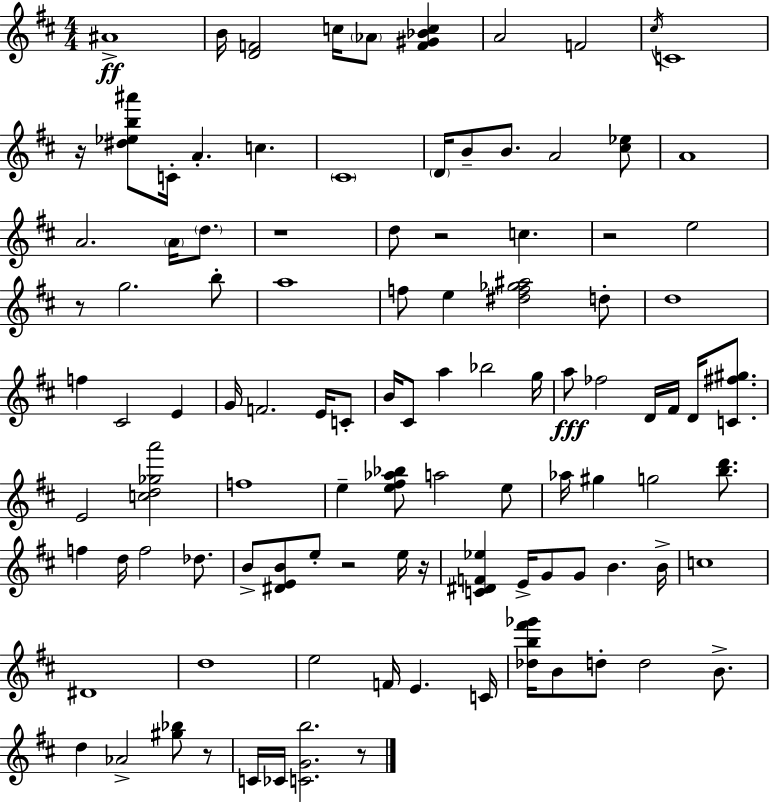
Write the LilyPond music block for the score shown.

{
  \clef treble
  \numericTimeSignature
  \time 4/4
  \key d \major
  ais'1->\ff | b'16 <d' f'>2 c''16 \parenthesize aes'8 <f' gis' bes' c''>4 | a'2 f'2 | \acciaccatura { cis''16 } c'1 | \break r16 <dis'' ees'' b'' ais'''>8 c'16-. a'4.-. c''4. | \parenthesize cis'1 | \parenthesize d'16 b'8-- b'8. a'2 <cis'' ees''>8 | a'1 | \break a'2. \parenthesize a'16 \parenthesize d''8. | r1 | d''8 r2 c''4. | r2 e''2 | \break r8 g''2. b''8-. | a''1 | f''8 e''4 <dis'' f'' ges'' ais''>2 d''8-. | d''1 | \break f''4 cis'2 e'4 | g'16 f'2. e'16 c'8-. | b'16 cis'8 a''4 bes''2 g''16 | a''8\fff fes''2 d'16 fis'16 d'16 <c' fis'' gis''>8. | \break e'2 <c'' d'' ges'' a'''>2 | f''1 | e''4-- <e'' fis'' aes'' bes''>8 a''2 e''8 | aes''16 gis''4 g''2 <b'' d'''>8. | \break f''4 d''16 f''2 des''8. | b'8-> <dis' e' b'>8 e''8-. r2 e''16 r16 | <c' dis' f' ees''>4 e'16-> g'8 g'8 b'4. b'16-> | c''1 | \break dis'1 | d''1 | e''2 f'16 e'4. c'16 | <des'' b'' fis''' ges'''>16 b'8 d''8-. d''2 b'8.-> | \break d''4 aes'2-> <gis'' bes''>8 r8 | c'16 ces'16 <c' g' b''>2. r8 | \bar "|."
}